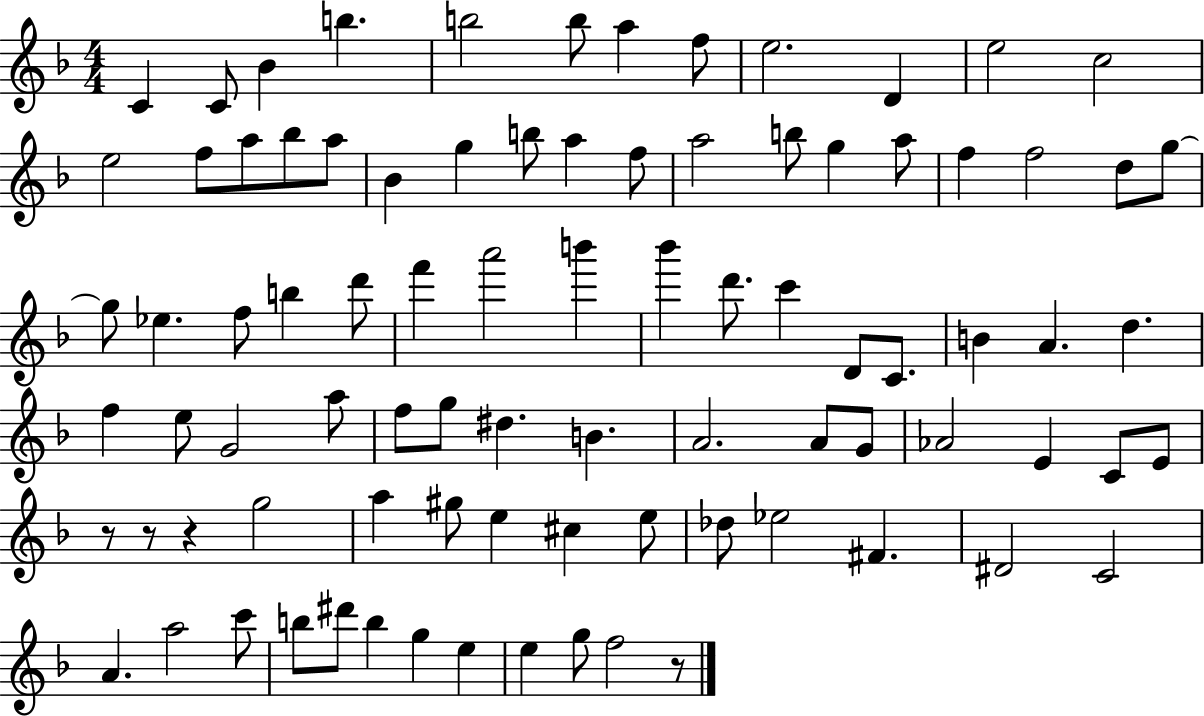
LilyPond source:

{
  \clef treble
  \numericTimeSignature
  \time 4/4
  \key f \major
  c'4 c'8 bes'4 b''4. | b''2 b''8 a''4 f''8 | e''2. d'4 | e''2 c''2 | \break e''2 f''8 a''8 bes''8 a''8 | bes'4 g''4 b''8 a''4 f''8 | a''2 b''8 g''4 a''8 | f''4 f''2 d''8 g''8~ | \break g''8 ees''4. f''8 b''4 d'''8 | f'''4 a'''2 b'''4 | bes'''4 d'''8. c'''4 d'8 c'8. | b'4 a'4. d''4. | \break f''4 e''8 g'2 a''8 | f''8 g''8 dis''4. b'4. | a'2. a'8 g'8 | aes'2 e'4 c'8 e'8 | \break r8 r8 r4 g''2 | a''4 gis''8 e''4 cis''4 e''8 | des''8 ees''2 fis'4. | dis'2 c'2 | \break a'4. a''2 c'''8 | b''8 dis'''8 b''4 g''4 e''4 | e''4 g''8 f''2 r8 | \bar "|."
}